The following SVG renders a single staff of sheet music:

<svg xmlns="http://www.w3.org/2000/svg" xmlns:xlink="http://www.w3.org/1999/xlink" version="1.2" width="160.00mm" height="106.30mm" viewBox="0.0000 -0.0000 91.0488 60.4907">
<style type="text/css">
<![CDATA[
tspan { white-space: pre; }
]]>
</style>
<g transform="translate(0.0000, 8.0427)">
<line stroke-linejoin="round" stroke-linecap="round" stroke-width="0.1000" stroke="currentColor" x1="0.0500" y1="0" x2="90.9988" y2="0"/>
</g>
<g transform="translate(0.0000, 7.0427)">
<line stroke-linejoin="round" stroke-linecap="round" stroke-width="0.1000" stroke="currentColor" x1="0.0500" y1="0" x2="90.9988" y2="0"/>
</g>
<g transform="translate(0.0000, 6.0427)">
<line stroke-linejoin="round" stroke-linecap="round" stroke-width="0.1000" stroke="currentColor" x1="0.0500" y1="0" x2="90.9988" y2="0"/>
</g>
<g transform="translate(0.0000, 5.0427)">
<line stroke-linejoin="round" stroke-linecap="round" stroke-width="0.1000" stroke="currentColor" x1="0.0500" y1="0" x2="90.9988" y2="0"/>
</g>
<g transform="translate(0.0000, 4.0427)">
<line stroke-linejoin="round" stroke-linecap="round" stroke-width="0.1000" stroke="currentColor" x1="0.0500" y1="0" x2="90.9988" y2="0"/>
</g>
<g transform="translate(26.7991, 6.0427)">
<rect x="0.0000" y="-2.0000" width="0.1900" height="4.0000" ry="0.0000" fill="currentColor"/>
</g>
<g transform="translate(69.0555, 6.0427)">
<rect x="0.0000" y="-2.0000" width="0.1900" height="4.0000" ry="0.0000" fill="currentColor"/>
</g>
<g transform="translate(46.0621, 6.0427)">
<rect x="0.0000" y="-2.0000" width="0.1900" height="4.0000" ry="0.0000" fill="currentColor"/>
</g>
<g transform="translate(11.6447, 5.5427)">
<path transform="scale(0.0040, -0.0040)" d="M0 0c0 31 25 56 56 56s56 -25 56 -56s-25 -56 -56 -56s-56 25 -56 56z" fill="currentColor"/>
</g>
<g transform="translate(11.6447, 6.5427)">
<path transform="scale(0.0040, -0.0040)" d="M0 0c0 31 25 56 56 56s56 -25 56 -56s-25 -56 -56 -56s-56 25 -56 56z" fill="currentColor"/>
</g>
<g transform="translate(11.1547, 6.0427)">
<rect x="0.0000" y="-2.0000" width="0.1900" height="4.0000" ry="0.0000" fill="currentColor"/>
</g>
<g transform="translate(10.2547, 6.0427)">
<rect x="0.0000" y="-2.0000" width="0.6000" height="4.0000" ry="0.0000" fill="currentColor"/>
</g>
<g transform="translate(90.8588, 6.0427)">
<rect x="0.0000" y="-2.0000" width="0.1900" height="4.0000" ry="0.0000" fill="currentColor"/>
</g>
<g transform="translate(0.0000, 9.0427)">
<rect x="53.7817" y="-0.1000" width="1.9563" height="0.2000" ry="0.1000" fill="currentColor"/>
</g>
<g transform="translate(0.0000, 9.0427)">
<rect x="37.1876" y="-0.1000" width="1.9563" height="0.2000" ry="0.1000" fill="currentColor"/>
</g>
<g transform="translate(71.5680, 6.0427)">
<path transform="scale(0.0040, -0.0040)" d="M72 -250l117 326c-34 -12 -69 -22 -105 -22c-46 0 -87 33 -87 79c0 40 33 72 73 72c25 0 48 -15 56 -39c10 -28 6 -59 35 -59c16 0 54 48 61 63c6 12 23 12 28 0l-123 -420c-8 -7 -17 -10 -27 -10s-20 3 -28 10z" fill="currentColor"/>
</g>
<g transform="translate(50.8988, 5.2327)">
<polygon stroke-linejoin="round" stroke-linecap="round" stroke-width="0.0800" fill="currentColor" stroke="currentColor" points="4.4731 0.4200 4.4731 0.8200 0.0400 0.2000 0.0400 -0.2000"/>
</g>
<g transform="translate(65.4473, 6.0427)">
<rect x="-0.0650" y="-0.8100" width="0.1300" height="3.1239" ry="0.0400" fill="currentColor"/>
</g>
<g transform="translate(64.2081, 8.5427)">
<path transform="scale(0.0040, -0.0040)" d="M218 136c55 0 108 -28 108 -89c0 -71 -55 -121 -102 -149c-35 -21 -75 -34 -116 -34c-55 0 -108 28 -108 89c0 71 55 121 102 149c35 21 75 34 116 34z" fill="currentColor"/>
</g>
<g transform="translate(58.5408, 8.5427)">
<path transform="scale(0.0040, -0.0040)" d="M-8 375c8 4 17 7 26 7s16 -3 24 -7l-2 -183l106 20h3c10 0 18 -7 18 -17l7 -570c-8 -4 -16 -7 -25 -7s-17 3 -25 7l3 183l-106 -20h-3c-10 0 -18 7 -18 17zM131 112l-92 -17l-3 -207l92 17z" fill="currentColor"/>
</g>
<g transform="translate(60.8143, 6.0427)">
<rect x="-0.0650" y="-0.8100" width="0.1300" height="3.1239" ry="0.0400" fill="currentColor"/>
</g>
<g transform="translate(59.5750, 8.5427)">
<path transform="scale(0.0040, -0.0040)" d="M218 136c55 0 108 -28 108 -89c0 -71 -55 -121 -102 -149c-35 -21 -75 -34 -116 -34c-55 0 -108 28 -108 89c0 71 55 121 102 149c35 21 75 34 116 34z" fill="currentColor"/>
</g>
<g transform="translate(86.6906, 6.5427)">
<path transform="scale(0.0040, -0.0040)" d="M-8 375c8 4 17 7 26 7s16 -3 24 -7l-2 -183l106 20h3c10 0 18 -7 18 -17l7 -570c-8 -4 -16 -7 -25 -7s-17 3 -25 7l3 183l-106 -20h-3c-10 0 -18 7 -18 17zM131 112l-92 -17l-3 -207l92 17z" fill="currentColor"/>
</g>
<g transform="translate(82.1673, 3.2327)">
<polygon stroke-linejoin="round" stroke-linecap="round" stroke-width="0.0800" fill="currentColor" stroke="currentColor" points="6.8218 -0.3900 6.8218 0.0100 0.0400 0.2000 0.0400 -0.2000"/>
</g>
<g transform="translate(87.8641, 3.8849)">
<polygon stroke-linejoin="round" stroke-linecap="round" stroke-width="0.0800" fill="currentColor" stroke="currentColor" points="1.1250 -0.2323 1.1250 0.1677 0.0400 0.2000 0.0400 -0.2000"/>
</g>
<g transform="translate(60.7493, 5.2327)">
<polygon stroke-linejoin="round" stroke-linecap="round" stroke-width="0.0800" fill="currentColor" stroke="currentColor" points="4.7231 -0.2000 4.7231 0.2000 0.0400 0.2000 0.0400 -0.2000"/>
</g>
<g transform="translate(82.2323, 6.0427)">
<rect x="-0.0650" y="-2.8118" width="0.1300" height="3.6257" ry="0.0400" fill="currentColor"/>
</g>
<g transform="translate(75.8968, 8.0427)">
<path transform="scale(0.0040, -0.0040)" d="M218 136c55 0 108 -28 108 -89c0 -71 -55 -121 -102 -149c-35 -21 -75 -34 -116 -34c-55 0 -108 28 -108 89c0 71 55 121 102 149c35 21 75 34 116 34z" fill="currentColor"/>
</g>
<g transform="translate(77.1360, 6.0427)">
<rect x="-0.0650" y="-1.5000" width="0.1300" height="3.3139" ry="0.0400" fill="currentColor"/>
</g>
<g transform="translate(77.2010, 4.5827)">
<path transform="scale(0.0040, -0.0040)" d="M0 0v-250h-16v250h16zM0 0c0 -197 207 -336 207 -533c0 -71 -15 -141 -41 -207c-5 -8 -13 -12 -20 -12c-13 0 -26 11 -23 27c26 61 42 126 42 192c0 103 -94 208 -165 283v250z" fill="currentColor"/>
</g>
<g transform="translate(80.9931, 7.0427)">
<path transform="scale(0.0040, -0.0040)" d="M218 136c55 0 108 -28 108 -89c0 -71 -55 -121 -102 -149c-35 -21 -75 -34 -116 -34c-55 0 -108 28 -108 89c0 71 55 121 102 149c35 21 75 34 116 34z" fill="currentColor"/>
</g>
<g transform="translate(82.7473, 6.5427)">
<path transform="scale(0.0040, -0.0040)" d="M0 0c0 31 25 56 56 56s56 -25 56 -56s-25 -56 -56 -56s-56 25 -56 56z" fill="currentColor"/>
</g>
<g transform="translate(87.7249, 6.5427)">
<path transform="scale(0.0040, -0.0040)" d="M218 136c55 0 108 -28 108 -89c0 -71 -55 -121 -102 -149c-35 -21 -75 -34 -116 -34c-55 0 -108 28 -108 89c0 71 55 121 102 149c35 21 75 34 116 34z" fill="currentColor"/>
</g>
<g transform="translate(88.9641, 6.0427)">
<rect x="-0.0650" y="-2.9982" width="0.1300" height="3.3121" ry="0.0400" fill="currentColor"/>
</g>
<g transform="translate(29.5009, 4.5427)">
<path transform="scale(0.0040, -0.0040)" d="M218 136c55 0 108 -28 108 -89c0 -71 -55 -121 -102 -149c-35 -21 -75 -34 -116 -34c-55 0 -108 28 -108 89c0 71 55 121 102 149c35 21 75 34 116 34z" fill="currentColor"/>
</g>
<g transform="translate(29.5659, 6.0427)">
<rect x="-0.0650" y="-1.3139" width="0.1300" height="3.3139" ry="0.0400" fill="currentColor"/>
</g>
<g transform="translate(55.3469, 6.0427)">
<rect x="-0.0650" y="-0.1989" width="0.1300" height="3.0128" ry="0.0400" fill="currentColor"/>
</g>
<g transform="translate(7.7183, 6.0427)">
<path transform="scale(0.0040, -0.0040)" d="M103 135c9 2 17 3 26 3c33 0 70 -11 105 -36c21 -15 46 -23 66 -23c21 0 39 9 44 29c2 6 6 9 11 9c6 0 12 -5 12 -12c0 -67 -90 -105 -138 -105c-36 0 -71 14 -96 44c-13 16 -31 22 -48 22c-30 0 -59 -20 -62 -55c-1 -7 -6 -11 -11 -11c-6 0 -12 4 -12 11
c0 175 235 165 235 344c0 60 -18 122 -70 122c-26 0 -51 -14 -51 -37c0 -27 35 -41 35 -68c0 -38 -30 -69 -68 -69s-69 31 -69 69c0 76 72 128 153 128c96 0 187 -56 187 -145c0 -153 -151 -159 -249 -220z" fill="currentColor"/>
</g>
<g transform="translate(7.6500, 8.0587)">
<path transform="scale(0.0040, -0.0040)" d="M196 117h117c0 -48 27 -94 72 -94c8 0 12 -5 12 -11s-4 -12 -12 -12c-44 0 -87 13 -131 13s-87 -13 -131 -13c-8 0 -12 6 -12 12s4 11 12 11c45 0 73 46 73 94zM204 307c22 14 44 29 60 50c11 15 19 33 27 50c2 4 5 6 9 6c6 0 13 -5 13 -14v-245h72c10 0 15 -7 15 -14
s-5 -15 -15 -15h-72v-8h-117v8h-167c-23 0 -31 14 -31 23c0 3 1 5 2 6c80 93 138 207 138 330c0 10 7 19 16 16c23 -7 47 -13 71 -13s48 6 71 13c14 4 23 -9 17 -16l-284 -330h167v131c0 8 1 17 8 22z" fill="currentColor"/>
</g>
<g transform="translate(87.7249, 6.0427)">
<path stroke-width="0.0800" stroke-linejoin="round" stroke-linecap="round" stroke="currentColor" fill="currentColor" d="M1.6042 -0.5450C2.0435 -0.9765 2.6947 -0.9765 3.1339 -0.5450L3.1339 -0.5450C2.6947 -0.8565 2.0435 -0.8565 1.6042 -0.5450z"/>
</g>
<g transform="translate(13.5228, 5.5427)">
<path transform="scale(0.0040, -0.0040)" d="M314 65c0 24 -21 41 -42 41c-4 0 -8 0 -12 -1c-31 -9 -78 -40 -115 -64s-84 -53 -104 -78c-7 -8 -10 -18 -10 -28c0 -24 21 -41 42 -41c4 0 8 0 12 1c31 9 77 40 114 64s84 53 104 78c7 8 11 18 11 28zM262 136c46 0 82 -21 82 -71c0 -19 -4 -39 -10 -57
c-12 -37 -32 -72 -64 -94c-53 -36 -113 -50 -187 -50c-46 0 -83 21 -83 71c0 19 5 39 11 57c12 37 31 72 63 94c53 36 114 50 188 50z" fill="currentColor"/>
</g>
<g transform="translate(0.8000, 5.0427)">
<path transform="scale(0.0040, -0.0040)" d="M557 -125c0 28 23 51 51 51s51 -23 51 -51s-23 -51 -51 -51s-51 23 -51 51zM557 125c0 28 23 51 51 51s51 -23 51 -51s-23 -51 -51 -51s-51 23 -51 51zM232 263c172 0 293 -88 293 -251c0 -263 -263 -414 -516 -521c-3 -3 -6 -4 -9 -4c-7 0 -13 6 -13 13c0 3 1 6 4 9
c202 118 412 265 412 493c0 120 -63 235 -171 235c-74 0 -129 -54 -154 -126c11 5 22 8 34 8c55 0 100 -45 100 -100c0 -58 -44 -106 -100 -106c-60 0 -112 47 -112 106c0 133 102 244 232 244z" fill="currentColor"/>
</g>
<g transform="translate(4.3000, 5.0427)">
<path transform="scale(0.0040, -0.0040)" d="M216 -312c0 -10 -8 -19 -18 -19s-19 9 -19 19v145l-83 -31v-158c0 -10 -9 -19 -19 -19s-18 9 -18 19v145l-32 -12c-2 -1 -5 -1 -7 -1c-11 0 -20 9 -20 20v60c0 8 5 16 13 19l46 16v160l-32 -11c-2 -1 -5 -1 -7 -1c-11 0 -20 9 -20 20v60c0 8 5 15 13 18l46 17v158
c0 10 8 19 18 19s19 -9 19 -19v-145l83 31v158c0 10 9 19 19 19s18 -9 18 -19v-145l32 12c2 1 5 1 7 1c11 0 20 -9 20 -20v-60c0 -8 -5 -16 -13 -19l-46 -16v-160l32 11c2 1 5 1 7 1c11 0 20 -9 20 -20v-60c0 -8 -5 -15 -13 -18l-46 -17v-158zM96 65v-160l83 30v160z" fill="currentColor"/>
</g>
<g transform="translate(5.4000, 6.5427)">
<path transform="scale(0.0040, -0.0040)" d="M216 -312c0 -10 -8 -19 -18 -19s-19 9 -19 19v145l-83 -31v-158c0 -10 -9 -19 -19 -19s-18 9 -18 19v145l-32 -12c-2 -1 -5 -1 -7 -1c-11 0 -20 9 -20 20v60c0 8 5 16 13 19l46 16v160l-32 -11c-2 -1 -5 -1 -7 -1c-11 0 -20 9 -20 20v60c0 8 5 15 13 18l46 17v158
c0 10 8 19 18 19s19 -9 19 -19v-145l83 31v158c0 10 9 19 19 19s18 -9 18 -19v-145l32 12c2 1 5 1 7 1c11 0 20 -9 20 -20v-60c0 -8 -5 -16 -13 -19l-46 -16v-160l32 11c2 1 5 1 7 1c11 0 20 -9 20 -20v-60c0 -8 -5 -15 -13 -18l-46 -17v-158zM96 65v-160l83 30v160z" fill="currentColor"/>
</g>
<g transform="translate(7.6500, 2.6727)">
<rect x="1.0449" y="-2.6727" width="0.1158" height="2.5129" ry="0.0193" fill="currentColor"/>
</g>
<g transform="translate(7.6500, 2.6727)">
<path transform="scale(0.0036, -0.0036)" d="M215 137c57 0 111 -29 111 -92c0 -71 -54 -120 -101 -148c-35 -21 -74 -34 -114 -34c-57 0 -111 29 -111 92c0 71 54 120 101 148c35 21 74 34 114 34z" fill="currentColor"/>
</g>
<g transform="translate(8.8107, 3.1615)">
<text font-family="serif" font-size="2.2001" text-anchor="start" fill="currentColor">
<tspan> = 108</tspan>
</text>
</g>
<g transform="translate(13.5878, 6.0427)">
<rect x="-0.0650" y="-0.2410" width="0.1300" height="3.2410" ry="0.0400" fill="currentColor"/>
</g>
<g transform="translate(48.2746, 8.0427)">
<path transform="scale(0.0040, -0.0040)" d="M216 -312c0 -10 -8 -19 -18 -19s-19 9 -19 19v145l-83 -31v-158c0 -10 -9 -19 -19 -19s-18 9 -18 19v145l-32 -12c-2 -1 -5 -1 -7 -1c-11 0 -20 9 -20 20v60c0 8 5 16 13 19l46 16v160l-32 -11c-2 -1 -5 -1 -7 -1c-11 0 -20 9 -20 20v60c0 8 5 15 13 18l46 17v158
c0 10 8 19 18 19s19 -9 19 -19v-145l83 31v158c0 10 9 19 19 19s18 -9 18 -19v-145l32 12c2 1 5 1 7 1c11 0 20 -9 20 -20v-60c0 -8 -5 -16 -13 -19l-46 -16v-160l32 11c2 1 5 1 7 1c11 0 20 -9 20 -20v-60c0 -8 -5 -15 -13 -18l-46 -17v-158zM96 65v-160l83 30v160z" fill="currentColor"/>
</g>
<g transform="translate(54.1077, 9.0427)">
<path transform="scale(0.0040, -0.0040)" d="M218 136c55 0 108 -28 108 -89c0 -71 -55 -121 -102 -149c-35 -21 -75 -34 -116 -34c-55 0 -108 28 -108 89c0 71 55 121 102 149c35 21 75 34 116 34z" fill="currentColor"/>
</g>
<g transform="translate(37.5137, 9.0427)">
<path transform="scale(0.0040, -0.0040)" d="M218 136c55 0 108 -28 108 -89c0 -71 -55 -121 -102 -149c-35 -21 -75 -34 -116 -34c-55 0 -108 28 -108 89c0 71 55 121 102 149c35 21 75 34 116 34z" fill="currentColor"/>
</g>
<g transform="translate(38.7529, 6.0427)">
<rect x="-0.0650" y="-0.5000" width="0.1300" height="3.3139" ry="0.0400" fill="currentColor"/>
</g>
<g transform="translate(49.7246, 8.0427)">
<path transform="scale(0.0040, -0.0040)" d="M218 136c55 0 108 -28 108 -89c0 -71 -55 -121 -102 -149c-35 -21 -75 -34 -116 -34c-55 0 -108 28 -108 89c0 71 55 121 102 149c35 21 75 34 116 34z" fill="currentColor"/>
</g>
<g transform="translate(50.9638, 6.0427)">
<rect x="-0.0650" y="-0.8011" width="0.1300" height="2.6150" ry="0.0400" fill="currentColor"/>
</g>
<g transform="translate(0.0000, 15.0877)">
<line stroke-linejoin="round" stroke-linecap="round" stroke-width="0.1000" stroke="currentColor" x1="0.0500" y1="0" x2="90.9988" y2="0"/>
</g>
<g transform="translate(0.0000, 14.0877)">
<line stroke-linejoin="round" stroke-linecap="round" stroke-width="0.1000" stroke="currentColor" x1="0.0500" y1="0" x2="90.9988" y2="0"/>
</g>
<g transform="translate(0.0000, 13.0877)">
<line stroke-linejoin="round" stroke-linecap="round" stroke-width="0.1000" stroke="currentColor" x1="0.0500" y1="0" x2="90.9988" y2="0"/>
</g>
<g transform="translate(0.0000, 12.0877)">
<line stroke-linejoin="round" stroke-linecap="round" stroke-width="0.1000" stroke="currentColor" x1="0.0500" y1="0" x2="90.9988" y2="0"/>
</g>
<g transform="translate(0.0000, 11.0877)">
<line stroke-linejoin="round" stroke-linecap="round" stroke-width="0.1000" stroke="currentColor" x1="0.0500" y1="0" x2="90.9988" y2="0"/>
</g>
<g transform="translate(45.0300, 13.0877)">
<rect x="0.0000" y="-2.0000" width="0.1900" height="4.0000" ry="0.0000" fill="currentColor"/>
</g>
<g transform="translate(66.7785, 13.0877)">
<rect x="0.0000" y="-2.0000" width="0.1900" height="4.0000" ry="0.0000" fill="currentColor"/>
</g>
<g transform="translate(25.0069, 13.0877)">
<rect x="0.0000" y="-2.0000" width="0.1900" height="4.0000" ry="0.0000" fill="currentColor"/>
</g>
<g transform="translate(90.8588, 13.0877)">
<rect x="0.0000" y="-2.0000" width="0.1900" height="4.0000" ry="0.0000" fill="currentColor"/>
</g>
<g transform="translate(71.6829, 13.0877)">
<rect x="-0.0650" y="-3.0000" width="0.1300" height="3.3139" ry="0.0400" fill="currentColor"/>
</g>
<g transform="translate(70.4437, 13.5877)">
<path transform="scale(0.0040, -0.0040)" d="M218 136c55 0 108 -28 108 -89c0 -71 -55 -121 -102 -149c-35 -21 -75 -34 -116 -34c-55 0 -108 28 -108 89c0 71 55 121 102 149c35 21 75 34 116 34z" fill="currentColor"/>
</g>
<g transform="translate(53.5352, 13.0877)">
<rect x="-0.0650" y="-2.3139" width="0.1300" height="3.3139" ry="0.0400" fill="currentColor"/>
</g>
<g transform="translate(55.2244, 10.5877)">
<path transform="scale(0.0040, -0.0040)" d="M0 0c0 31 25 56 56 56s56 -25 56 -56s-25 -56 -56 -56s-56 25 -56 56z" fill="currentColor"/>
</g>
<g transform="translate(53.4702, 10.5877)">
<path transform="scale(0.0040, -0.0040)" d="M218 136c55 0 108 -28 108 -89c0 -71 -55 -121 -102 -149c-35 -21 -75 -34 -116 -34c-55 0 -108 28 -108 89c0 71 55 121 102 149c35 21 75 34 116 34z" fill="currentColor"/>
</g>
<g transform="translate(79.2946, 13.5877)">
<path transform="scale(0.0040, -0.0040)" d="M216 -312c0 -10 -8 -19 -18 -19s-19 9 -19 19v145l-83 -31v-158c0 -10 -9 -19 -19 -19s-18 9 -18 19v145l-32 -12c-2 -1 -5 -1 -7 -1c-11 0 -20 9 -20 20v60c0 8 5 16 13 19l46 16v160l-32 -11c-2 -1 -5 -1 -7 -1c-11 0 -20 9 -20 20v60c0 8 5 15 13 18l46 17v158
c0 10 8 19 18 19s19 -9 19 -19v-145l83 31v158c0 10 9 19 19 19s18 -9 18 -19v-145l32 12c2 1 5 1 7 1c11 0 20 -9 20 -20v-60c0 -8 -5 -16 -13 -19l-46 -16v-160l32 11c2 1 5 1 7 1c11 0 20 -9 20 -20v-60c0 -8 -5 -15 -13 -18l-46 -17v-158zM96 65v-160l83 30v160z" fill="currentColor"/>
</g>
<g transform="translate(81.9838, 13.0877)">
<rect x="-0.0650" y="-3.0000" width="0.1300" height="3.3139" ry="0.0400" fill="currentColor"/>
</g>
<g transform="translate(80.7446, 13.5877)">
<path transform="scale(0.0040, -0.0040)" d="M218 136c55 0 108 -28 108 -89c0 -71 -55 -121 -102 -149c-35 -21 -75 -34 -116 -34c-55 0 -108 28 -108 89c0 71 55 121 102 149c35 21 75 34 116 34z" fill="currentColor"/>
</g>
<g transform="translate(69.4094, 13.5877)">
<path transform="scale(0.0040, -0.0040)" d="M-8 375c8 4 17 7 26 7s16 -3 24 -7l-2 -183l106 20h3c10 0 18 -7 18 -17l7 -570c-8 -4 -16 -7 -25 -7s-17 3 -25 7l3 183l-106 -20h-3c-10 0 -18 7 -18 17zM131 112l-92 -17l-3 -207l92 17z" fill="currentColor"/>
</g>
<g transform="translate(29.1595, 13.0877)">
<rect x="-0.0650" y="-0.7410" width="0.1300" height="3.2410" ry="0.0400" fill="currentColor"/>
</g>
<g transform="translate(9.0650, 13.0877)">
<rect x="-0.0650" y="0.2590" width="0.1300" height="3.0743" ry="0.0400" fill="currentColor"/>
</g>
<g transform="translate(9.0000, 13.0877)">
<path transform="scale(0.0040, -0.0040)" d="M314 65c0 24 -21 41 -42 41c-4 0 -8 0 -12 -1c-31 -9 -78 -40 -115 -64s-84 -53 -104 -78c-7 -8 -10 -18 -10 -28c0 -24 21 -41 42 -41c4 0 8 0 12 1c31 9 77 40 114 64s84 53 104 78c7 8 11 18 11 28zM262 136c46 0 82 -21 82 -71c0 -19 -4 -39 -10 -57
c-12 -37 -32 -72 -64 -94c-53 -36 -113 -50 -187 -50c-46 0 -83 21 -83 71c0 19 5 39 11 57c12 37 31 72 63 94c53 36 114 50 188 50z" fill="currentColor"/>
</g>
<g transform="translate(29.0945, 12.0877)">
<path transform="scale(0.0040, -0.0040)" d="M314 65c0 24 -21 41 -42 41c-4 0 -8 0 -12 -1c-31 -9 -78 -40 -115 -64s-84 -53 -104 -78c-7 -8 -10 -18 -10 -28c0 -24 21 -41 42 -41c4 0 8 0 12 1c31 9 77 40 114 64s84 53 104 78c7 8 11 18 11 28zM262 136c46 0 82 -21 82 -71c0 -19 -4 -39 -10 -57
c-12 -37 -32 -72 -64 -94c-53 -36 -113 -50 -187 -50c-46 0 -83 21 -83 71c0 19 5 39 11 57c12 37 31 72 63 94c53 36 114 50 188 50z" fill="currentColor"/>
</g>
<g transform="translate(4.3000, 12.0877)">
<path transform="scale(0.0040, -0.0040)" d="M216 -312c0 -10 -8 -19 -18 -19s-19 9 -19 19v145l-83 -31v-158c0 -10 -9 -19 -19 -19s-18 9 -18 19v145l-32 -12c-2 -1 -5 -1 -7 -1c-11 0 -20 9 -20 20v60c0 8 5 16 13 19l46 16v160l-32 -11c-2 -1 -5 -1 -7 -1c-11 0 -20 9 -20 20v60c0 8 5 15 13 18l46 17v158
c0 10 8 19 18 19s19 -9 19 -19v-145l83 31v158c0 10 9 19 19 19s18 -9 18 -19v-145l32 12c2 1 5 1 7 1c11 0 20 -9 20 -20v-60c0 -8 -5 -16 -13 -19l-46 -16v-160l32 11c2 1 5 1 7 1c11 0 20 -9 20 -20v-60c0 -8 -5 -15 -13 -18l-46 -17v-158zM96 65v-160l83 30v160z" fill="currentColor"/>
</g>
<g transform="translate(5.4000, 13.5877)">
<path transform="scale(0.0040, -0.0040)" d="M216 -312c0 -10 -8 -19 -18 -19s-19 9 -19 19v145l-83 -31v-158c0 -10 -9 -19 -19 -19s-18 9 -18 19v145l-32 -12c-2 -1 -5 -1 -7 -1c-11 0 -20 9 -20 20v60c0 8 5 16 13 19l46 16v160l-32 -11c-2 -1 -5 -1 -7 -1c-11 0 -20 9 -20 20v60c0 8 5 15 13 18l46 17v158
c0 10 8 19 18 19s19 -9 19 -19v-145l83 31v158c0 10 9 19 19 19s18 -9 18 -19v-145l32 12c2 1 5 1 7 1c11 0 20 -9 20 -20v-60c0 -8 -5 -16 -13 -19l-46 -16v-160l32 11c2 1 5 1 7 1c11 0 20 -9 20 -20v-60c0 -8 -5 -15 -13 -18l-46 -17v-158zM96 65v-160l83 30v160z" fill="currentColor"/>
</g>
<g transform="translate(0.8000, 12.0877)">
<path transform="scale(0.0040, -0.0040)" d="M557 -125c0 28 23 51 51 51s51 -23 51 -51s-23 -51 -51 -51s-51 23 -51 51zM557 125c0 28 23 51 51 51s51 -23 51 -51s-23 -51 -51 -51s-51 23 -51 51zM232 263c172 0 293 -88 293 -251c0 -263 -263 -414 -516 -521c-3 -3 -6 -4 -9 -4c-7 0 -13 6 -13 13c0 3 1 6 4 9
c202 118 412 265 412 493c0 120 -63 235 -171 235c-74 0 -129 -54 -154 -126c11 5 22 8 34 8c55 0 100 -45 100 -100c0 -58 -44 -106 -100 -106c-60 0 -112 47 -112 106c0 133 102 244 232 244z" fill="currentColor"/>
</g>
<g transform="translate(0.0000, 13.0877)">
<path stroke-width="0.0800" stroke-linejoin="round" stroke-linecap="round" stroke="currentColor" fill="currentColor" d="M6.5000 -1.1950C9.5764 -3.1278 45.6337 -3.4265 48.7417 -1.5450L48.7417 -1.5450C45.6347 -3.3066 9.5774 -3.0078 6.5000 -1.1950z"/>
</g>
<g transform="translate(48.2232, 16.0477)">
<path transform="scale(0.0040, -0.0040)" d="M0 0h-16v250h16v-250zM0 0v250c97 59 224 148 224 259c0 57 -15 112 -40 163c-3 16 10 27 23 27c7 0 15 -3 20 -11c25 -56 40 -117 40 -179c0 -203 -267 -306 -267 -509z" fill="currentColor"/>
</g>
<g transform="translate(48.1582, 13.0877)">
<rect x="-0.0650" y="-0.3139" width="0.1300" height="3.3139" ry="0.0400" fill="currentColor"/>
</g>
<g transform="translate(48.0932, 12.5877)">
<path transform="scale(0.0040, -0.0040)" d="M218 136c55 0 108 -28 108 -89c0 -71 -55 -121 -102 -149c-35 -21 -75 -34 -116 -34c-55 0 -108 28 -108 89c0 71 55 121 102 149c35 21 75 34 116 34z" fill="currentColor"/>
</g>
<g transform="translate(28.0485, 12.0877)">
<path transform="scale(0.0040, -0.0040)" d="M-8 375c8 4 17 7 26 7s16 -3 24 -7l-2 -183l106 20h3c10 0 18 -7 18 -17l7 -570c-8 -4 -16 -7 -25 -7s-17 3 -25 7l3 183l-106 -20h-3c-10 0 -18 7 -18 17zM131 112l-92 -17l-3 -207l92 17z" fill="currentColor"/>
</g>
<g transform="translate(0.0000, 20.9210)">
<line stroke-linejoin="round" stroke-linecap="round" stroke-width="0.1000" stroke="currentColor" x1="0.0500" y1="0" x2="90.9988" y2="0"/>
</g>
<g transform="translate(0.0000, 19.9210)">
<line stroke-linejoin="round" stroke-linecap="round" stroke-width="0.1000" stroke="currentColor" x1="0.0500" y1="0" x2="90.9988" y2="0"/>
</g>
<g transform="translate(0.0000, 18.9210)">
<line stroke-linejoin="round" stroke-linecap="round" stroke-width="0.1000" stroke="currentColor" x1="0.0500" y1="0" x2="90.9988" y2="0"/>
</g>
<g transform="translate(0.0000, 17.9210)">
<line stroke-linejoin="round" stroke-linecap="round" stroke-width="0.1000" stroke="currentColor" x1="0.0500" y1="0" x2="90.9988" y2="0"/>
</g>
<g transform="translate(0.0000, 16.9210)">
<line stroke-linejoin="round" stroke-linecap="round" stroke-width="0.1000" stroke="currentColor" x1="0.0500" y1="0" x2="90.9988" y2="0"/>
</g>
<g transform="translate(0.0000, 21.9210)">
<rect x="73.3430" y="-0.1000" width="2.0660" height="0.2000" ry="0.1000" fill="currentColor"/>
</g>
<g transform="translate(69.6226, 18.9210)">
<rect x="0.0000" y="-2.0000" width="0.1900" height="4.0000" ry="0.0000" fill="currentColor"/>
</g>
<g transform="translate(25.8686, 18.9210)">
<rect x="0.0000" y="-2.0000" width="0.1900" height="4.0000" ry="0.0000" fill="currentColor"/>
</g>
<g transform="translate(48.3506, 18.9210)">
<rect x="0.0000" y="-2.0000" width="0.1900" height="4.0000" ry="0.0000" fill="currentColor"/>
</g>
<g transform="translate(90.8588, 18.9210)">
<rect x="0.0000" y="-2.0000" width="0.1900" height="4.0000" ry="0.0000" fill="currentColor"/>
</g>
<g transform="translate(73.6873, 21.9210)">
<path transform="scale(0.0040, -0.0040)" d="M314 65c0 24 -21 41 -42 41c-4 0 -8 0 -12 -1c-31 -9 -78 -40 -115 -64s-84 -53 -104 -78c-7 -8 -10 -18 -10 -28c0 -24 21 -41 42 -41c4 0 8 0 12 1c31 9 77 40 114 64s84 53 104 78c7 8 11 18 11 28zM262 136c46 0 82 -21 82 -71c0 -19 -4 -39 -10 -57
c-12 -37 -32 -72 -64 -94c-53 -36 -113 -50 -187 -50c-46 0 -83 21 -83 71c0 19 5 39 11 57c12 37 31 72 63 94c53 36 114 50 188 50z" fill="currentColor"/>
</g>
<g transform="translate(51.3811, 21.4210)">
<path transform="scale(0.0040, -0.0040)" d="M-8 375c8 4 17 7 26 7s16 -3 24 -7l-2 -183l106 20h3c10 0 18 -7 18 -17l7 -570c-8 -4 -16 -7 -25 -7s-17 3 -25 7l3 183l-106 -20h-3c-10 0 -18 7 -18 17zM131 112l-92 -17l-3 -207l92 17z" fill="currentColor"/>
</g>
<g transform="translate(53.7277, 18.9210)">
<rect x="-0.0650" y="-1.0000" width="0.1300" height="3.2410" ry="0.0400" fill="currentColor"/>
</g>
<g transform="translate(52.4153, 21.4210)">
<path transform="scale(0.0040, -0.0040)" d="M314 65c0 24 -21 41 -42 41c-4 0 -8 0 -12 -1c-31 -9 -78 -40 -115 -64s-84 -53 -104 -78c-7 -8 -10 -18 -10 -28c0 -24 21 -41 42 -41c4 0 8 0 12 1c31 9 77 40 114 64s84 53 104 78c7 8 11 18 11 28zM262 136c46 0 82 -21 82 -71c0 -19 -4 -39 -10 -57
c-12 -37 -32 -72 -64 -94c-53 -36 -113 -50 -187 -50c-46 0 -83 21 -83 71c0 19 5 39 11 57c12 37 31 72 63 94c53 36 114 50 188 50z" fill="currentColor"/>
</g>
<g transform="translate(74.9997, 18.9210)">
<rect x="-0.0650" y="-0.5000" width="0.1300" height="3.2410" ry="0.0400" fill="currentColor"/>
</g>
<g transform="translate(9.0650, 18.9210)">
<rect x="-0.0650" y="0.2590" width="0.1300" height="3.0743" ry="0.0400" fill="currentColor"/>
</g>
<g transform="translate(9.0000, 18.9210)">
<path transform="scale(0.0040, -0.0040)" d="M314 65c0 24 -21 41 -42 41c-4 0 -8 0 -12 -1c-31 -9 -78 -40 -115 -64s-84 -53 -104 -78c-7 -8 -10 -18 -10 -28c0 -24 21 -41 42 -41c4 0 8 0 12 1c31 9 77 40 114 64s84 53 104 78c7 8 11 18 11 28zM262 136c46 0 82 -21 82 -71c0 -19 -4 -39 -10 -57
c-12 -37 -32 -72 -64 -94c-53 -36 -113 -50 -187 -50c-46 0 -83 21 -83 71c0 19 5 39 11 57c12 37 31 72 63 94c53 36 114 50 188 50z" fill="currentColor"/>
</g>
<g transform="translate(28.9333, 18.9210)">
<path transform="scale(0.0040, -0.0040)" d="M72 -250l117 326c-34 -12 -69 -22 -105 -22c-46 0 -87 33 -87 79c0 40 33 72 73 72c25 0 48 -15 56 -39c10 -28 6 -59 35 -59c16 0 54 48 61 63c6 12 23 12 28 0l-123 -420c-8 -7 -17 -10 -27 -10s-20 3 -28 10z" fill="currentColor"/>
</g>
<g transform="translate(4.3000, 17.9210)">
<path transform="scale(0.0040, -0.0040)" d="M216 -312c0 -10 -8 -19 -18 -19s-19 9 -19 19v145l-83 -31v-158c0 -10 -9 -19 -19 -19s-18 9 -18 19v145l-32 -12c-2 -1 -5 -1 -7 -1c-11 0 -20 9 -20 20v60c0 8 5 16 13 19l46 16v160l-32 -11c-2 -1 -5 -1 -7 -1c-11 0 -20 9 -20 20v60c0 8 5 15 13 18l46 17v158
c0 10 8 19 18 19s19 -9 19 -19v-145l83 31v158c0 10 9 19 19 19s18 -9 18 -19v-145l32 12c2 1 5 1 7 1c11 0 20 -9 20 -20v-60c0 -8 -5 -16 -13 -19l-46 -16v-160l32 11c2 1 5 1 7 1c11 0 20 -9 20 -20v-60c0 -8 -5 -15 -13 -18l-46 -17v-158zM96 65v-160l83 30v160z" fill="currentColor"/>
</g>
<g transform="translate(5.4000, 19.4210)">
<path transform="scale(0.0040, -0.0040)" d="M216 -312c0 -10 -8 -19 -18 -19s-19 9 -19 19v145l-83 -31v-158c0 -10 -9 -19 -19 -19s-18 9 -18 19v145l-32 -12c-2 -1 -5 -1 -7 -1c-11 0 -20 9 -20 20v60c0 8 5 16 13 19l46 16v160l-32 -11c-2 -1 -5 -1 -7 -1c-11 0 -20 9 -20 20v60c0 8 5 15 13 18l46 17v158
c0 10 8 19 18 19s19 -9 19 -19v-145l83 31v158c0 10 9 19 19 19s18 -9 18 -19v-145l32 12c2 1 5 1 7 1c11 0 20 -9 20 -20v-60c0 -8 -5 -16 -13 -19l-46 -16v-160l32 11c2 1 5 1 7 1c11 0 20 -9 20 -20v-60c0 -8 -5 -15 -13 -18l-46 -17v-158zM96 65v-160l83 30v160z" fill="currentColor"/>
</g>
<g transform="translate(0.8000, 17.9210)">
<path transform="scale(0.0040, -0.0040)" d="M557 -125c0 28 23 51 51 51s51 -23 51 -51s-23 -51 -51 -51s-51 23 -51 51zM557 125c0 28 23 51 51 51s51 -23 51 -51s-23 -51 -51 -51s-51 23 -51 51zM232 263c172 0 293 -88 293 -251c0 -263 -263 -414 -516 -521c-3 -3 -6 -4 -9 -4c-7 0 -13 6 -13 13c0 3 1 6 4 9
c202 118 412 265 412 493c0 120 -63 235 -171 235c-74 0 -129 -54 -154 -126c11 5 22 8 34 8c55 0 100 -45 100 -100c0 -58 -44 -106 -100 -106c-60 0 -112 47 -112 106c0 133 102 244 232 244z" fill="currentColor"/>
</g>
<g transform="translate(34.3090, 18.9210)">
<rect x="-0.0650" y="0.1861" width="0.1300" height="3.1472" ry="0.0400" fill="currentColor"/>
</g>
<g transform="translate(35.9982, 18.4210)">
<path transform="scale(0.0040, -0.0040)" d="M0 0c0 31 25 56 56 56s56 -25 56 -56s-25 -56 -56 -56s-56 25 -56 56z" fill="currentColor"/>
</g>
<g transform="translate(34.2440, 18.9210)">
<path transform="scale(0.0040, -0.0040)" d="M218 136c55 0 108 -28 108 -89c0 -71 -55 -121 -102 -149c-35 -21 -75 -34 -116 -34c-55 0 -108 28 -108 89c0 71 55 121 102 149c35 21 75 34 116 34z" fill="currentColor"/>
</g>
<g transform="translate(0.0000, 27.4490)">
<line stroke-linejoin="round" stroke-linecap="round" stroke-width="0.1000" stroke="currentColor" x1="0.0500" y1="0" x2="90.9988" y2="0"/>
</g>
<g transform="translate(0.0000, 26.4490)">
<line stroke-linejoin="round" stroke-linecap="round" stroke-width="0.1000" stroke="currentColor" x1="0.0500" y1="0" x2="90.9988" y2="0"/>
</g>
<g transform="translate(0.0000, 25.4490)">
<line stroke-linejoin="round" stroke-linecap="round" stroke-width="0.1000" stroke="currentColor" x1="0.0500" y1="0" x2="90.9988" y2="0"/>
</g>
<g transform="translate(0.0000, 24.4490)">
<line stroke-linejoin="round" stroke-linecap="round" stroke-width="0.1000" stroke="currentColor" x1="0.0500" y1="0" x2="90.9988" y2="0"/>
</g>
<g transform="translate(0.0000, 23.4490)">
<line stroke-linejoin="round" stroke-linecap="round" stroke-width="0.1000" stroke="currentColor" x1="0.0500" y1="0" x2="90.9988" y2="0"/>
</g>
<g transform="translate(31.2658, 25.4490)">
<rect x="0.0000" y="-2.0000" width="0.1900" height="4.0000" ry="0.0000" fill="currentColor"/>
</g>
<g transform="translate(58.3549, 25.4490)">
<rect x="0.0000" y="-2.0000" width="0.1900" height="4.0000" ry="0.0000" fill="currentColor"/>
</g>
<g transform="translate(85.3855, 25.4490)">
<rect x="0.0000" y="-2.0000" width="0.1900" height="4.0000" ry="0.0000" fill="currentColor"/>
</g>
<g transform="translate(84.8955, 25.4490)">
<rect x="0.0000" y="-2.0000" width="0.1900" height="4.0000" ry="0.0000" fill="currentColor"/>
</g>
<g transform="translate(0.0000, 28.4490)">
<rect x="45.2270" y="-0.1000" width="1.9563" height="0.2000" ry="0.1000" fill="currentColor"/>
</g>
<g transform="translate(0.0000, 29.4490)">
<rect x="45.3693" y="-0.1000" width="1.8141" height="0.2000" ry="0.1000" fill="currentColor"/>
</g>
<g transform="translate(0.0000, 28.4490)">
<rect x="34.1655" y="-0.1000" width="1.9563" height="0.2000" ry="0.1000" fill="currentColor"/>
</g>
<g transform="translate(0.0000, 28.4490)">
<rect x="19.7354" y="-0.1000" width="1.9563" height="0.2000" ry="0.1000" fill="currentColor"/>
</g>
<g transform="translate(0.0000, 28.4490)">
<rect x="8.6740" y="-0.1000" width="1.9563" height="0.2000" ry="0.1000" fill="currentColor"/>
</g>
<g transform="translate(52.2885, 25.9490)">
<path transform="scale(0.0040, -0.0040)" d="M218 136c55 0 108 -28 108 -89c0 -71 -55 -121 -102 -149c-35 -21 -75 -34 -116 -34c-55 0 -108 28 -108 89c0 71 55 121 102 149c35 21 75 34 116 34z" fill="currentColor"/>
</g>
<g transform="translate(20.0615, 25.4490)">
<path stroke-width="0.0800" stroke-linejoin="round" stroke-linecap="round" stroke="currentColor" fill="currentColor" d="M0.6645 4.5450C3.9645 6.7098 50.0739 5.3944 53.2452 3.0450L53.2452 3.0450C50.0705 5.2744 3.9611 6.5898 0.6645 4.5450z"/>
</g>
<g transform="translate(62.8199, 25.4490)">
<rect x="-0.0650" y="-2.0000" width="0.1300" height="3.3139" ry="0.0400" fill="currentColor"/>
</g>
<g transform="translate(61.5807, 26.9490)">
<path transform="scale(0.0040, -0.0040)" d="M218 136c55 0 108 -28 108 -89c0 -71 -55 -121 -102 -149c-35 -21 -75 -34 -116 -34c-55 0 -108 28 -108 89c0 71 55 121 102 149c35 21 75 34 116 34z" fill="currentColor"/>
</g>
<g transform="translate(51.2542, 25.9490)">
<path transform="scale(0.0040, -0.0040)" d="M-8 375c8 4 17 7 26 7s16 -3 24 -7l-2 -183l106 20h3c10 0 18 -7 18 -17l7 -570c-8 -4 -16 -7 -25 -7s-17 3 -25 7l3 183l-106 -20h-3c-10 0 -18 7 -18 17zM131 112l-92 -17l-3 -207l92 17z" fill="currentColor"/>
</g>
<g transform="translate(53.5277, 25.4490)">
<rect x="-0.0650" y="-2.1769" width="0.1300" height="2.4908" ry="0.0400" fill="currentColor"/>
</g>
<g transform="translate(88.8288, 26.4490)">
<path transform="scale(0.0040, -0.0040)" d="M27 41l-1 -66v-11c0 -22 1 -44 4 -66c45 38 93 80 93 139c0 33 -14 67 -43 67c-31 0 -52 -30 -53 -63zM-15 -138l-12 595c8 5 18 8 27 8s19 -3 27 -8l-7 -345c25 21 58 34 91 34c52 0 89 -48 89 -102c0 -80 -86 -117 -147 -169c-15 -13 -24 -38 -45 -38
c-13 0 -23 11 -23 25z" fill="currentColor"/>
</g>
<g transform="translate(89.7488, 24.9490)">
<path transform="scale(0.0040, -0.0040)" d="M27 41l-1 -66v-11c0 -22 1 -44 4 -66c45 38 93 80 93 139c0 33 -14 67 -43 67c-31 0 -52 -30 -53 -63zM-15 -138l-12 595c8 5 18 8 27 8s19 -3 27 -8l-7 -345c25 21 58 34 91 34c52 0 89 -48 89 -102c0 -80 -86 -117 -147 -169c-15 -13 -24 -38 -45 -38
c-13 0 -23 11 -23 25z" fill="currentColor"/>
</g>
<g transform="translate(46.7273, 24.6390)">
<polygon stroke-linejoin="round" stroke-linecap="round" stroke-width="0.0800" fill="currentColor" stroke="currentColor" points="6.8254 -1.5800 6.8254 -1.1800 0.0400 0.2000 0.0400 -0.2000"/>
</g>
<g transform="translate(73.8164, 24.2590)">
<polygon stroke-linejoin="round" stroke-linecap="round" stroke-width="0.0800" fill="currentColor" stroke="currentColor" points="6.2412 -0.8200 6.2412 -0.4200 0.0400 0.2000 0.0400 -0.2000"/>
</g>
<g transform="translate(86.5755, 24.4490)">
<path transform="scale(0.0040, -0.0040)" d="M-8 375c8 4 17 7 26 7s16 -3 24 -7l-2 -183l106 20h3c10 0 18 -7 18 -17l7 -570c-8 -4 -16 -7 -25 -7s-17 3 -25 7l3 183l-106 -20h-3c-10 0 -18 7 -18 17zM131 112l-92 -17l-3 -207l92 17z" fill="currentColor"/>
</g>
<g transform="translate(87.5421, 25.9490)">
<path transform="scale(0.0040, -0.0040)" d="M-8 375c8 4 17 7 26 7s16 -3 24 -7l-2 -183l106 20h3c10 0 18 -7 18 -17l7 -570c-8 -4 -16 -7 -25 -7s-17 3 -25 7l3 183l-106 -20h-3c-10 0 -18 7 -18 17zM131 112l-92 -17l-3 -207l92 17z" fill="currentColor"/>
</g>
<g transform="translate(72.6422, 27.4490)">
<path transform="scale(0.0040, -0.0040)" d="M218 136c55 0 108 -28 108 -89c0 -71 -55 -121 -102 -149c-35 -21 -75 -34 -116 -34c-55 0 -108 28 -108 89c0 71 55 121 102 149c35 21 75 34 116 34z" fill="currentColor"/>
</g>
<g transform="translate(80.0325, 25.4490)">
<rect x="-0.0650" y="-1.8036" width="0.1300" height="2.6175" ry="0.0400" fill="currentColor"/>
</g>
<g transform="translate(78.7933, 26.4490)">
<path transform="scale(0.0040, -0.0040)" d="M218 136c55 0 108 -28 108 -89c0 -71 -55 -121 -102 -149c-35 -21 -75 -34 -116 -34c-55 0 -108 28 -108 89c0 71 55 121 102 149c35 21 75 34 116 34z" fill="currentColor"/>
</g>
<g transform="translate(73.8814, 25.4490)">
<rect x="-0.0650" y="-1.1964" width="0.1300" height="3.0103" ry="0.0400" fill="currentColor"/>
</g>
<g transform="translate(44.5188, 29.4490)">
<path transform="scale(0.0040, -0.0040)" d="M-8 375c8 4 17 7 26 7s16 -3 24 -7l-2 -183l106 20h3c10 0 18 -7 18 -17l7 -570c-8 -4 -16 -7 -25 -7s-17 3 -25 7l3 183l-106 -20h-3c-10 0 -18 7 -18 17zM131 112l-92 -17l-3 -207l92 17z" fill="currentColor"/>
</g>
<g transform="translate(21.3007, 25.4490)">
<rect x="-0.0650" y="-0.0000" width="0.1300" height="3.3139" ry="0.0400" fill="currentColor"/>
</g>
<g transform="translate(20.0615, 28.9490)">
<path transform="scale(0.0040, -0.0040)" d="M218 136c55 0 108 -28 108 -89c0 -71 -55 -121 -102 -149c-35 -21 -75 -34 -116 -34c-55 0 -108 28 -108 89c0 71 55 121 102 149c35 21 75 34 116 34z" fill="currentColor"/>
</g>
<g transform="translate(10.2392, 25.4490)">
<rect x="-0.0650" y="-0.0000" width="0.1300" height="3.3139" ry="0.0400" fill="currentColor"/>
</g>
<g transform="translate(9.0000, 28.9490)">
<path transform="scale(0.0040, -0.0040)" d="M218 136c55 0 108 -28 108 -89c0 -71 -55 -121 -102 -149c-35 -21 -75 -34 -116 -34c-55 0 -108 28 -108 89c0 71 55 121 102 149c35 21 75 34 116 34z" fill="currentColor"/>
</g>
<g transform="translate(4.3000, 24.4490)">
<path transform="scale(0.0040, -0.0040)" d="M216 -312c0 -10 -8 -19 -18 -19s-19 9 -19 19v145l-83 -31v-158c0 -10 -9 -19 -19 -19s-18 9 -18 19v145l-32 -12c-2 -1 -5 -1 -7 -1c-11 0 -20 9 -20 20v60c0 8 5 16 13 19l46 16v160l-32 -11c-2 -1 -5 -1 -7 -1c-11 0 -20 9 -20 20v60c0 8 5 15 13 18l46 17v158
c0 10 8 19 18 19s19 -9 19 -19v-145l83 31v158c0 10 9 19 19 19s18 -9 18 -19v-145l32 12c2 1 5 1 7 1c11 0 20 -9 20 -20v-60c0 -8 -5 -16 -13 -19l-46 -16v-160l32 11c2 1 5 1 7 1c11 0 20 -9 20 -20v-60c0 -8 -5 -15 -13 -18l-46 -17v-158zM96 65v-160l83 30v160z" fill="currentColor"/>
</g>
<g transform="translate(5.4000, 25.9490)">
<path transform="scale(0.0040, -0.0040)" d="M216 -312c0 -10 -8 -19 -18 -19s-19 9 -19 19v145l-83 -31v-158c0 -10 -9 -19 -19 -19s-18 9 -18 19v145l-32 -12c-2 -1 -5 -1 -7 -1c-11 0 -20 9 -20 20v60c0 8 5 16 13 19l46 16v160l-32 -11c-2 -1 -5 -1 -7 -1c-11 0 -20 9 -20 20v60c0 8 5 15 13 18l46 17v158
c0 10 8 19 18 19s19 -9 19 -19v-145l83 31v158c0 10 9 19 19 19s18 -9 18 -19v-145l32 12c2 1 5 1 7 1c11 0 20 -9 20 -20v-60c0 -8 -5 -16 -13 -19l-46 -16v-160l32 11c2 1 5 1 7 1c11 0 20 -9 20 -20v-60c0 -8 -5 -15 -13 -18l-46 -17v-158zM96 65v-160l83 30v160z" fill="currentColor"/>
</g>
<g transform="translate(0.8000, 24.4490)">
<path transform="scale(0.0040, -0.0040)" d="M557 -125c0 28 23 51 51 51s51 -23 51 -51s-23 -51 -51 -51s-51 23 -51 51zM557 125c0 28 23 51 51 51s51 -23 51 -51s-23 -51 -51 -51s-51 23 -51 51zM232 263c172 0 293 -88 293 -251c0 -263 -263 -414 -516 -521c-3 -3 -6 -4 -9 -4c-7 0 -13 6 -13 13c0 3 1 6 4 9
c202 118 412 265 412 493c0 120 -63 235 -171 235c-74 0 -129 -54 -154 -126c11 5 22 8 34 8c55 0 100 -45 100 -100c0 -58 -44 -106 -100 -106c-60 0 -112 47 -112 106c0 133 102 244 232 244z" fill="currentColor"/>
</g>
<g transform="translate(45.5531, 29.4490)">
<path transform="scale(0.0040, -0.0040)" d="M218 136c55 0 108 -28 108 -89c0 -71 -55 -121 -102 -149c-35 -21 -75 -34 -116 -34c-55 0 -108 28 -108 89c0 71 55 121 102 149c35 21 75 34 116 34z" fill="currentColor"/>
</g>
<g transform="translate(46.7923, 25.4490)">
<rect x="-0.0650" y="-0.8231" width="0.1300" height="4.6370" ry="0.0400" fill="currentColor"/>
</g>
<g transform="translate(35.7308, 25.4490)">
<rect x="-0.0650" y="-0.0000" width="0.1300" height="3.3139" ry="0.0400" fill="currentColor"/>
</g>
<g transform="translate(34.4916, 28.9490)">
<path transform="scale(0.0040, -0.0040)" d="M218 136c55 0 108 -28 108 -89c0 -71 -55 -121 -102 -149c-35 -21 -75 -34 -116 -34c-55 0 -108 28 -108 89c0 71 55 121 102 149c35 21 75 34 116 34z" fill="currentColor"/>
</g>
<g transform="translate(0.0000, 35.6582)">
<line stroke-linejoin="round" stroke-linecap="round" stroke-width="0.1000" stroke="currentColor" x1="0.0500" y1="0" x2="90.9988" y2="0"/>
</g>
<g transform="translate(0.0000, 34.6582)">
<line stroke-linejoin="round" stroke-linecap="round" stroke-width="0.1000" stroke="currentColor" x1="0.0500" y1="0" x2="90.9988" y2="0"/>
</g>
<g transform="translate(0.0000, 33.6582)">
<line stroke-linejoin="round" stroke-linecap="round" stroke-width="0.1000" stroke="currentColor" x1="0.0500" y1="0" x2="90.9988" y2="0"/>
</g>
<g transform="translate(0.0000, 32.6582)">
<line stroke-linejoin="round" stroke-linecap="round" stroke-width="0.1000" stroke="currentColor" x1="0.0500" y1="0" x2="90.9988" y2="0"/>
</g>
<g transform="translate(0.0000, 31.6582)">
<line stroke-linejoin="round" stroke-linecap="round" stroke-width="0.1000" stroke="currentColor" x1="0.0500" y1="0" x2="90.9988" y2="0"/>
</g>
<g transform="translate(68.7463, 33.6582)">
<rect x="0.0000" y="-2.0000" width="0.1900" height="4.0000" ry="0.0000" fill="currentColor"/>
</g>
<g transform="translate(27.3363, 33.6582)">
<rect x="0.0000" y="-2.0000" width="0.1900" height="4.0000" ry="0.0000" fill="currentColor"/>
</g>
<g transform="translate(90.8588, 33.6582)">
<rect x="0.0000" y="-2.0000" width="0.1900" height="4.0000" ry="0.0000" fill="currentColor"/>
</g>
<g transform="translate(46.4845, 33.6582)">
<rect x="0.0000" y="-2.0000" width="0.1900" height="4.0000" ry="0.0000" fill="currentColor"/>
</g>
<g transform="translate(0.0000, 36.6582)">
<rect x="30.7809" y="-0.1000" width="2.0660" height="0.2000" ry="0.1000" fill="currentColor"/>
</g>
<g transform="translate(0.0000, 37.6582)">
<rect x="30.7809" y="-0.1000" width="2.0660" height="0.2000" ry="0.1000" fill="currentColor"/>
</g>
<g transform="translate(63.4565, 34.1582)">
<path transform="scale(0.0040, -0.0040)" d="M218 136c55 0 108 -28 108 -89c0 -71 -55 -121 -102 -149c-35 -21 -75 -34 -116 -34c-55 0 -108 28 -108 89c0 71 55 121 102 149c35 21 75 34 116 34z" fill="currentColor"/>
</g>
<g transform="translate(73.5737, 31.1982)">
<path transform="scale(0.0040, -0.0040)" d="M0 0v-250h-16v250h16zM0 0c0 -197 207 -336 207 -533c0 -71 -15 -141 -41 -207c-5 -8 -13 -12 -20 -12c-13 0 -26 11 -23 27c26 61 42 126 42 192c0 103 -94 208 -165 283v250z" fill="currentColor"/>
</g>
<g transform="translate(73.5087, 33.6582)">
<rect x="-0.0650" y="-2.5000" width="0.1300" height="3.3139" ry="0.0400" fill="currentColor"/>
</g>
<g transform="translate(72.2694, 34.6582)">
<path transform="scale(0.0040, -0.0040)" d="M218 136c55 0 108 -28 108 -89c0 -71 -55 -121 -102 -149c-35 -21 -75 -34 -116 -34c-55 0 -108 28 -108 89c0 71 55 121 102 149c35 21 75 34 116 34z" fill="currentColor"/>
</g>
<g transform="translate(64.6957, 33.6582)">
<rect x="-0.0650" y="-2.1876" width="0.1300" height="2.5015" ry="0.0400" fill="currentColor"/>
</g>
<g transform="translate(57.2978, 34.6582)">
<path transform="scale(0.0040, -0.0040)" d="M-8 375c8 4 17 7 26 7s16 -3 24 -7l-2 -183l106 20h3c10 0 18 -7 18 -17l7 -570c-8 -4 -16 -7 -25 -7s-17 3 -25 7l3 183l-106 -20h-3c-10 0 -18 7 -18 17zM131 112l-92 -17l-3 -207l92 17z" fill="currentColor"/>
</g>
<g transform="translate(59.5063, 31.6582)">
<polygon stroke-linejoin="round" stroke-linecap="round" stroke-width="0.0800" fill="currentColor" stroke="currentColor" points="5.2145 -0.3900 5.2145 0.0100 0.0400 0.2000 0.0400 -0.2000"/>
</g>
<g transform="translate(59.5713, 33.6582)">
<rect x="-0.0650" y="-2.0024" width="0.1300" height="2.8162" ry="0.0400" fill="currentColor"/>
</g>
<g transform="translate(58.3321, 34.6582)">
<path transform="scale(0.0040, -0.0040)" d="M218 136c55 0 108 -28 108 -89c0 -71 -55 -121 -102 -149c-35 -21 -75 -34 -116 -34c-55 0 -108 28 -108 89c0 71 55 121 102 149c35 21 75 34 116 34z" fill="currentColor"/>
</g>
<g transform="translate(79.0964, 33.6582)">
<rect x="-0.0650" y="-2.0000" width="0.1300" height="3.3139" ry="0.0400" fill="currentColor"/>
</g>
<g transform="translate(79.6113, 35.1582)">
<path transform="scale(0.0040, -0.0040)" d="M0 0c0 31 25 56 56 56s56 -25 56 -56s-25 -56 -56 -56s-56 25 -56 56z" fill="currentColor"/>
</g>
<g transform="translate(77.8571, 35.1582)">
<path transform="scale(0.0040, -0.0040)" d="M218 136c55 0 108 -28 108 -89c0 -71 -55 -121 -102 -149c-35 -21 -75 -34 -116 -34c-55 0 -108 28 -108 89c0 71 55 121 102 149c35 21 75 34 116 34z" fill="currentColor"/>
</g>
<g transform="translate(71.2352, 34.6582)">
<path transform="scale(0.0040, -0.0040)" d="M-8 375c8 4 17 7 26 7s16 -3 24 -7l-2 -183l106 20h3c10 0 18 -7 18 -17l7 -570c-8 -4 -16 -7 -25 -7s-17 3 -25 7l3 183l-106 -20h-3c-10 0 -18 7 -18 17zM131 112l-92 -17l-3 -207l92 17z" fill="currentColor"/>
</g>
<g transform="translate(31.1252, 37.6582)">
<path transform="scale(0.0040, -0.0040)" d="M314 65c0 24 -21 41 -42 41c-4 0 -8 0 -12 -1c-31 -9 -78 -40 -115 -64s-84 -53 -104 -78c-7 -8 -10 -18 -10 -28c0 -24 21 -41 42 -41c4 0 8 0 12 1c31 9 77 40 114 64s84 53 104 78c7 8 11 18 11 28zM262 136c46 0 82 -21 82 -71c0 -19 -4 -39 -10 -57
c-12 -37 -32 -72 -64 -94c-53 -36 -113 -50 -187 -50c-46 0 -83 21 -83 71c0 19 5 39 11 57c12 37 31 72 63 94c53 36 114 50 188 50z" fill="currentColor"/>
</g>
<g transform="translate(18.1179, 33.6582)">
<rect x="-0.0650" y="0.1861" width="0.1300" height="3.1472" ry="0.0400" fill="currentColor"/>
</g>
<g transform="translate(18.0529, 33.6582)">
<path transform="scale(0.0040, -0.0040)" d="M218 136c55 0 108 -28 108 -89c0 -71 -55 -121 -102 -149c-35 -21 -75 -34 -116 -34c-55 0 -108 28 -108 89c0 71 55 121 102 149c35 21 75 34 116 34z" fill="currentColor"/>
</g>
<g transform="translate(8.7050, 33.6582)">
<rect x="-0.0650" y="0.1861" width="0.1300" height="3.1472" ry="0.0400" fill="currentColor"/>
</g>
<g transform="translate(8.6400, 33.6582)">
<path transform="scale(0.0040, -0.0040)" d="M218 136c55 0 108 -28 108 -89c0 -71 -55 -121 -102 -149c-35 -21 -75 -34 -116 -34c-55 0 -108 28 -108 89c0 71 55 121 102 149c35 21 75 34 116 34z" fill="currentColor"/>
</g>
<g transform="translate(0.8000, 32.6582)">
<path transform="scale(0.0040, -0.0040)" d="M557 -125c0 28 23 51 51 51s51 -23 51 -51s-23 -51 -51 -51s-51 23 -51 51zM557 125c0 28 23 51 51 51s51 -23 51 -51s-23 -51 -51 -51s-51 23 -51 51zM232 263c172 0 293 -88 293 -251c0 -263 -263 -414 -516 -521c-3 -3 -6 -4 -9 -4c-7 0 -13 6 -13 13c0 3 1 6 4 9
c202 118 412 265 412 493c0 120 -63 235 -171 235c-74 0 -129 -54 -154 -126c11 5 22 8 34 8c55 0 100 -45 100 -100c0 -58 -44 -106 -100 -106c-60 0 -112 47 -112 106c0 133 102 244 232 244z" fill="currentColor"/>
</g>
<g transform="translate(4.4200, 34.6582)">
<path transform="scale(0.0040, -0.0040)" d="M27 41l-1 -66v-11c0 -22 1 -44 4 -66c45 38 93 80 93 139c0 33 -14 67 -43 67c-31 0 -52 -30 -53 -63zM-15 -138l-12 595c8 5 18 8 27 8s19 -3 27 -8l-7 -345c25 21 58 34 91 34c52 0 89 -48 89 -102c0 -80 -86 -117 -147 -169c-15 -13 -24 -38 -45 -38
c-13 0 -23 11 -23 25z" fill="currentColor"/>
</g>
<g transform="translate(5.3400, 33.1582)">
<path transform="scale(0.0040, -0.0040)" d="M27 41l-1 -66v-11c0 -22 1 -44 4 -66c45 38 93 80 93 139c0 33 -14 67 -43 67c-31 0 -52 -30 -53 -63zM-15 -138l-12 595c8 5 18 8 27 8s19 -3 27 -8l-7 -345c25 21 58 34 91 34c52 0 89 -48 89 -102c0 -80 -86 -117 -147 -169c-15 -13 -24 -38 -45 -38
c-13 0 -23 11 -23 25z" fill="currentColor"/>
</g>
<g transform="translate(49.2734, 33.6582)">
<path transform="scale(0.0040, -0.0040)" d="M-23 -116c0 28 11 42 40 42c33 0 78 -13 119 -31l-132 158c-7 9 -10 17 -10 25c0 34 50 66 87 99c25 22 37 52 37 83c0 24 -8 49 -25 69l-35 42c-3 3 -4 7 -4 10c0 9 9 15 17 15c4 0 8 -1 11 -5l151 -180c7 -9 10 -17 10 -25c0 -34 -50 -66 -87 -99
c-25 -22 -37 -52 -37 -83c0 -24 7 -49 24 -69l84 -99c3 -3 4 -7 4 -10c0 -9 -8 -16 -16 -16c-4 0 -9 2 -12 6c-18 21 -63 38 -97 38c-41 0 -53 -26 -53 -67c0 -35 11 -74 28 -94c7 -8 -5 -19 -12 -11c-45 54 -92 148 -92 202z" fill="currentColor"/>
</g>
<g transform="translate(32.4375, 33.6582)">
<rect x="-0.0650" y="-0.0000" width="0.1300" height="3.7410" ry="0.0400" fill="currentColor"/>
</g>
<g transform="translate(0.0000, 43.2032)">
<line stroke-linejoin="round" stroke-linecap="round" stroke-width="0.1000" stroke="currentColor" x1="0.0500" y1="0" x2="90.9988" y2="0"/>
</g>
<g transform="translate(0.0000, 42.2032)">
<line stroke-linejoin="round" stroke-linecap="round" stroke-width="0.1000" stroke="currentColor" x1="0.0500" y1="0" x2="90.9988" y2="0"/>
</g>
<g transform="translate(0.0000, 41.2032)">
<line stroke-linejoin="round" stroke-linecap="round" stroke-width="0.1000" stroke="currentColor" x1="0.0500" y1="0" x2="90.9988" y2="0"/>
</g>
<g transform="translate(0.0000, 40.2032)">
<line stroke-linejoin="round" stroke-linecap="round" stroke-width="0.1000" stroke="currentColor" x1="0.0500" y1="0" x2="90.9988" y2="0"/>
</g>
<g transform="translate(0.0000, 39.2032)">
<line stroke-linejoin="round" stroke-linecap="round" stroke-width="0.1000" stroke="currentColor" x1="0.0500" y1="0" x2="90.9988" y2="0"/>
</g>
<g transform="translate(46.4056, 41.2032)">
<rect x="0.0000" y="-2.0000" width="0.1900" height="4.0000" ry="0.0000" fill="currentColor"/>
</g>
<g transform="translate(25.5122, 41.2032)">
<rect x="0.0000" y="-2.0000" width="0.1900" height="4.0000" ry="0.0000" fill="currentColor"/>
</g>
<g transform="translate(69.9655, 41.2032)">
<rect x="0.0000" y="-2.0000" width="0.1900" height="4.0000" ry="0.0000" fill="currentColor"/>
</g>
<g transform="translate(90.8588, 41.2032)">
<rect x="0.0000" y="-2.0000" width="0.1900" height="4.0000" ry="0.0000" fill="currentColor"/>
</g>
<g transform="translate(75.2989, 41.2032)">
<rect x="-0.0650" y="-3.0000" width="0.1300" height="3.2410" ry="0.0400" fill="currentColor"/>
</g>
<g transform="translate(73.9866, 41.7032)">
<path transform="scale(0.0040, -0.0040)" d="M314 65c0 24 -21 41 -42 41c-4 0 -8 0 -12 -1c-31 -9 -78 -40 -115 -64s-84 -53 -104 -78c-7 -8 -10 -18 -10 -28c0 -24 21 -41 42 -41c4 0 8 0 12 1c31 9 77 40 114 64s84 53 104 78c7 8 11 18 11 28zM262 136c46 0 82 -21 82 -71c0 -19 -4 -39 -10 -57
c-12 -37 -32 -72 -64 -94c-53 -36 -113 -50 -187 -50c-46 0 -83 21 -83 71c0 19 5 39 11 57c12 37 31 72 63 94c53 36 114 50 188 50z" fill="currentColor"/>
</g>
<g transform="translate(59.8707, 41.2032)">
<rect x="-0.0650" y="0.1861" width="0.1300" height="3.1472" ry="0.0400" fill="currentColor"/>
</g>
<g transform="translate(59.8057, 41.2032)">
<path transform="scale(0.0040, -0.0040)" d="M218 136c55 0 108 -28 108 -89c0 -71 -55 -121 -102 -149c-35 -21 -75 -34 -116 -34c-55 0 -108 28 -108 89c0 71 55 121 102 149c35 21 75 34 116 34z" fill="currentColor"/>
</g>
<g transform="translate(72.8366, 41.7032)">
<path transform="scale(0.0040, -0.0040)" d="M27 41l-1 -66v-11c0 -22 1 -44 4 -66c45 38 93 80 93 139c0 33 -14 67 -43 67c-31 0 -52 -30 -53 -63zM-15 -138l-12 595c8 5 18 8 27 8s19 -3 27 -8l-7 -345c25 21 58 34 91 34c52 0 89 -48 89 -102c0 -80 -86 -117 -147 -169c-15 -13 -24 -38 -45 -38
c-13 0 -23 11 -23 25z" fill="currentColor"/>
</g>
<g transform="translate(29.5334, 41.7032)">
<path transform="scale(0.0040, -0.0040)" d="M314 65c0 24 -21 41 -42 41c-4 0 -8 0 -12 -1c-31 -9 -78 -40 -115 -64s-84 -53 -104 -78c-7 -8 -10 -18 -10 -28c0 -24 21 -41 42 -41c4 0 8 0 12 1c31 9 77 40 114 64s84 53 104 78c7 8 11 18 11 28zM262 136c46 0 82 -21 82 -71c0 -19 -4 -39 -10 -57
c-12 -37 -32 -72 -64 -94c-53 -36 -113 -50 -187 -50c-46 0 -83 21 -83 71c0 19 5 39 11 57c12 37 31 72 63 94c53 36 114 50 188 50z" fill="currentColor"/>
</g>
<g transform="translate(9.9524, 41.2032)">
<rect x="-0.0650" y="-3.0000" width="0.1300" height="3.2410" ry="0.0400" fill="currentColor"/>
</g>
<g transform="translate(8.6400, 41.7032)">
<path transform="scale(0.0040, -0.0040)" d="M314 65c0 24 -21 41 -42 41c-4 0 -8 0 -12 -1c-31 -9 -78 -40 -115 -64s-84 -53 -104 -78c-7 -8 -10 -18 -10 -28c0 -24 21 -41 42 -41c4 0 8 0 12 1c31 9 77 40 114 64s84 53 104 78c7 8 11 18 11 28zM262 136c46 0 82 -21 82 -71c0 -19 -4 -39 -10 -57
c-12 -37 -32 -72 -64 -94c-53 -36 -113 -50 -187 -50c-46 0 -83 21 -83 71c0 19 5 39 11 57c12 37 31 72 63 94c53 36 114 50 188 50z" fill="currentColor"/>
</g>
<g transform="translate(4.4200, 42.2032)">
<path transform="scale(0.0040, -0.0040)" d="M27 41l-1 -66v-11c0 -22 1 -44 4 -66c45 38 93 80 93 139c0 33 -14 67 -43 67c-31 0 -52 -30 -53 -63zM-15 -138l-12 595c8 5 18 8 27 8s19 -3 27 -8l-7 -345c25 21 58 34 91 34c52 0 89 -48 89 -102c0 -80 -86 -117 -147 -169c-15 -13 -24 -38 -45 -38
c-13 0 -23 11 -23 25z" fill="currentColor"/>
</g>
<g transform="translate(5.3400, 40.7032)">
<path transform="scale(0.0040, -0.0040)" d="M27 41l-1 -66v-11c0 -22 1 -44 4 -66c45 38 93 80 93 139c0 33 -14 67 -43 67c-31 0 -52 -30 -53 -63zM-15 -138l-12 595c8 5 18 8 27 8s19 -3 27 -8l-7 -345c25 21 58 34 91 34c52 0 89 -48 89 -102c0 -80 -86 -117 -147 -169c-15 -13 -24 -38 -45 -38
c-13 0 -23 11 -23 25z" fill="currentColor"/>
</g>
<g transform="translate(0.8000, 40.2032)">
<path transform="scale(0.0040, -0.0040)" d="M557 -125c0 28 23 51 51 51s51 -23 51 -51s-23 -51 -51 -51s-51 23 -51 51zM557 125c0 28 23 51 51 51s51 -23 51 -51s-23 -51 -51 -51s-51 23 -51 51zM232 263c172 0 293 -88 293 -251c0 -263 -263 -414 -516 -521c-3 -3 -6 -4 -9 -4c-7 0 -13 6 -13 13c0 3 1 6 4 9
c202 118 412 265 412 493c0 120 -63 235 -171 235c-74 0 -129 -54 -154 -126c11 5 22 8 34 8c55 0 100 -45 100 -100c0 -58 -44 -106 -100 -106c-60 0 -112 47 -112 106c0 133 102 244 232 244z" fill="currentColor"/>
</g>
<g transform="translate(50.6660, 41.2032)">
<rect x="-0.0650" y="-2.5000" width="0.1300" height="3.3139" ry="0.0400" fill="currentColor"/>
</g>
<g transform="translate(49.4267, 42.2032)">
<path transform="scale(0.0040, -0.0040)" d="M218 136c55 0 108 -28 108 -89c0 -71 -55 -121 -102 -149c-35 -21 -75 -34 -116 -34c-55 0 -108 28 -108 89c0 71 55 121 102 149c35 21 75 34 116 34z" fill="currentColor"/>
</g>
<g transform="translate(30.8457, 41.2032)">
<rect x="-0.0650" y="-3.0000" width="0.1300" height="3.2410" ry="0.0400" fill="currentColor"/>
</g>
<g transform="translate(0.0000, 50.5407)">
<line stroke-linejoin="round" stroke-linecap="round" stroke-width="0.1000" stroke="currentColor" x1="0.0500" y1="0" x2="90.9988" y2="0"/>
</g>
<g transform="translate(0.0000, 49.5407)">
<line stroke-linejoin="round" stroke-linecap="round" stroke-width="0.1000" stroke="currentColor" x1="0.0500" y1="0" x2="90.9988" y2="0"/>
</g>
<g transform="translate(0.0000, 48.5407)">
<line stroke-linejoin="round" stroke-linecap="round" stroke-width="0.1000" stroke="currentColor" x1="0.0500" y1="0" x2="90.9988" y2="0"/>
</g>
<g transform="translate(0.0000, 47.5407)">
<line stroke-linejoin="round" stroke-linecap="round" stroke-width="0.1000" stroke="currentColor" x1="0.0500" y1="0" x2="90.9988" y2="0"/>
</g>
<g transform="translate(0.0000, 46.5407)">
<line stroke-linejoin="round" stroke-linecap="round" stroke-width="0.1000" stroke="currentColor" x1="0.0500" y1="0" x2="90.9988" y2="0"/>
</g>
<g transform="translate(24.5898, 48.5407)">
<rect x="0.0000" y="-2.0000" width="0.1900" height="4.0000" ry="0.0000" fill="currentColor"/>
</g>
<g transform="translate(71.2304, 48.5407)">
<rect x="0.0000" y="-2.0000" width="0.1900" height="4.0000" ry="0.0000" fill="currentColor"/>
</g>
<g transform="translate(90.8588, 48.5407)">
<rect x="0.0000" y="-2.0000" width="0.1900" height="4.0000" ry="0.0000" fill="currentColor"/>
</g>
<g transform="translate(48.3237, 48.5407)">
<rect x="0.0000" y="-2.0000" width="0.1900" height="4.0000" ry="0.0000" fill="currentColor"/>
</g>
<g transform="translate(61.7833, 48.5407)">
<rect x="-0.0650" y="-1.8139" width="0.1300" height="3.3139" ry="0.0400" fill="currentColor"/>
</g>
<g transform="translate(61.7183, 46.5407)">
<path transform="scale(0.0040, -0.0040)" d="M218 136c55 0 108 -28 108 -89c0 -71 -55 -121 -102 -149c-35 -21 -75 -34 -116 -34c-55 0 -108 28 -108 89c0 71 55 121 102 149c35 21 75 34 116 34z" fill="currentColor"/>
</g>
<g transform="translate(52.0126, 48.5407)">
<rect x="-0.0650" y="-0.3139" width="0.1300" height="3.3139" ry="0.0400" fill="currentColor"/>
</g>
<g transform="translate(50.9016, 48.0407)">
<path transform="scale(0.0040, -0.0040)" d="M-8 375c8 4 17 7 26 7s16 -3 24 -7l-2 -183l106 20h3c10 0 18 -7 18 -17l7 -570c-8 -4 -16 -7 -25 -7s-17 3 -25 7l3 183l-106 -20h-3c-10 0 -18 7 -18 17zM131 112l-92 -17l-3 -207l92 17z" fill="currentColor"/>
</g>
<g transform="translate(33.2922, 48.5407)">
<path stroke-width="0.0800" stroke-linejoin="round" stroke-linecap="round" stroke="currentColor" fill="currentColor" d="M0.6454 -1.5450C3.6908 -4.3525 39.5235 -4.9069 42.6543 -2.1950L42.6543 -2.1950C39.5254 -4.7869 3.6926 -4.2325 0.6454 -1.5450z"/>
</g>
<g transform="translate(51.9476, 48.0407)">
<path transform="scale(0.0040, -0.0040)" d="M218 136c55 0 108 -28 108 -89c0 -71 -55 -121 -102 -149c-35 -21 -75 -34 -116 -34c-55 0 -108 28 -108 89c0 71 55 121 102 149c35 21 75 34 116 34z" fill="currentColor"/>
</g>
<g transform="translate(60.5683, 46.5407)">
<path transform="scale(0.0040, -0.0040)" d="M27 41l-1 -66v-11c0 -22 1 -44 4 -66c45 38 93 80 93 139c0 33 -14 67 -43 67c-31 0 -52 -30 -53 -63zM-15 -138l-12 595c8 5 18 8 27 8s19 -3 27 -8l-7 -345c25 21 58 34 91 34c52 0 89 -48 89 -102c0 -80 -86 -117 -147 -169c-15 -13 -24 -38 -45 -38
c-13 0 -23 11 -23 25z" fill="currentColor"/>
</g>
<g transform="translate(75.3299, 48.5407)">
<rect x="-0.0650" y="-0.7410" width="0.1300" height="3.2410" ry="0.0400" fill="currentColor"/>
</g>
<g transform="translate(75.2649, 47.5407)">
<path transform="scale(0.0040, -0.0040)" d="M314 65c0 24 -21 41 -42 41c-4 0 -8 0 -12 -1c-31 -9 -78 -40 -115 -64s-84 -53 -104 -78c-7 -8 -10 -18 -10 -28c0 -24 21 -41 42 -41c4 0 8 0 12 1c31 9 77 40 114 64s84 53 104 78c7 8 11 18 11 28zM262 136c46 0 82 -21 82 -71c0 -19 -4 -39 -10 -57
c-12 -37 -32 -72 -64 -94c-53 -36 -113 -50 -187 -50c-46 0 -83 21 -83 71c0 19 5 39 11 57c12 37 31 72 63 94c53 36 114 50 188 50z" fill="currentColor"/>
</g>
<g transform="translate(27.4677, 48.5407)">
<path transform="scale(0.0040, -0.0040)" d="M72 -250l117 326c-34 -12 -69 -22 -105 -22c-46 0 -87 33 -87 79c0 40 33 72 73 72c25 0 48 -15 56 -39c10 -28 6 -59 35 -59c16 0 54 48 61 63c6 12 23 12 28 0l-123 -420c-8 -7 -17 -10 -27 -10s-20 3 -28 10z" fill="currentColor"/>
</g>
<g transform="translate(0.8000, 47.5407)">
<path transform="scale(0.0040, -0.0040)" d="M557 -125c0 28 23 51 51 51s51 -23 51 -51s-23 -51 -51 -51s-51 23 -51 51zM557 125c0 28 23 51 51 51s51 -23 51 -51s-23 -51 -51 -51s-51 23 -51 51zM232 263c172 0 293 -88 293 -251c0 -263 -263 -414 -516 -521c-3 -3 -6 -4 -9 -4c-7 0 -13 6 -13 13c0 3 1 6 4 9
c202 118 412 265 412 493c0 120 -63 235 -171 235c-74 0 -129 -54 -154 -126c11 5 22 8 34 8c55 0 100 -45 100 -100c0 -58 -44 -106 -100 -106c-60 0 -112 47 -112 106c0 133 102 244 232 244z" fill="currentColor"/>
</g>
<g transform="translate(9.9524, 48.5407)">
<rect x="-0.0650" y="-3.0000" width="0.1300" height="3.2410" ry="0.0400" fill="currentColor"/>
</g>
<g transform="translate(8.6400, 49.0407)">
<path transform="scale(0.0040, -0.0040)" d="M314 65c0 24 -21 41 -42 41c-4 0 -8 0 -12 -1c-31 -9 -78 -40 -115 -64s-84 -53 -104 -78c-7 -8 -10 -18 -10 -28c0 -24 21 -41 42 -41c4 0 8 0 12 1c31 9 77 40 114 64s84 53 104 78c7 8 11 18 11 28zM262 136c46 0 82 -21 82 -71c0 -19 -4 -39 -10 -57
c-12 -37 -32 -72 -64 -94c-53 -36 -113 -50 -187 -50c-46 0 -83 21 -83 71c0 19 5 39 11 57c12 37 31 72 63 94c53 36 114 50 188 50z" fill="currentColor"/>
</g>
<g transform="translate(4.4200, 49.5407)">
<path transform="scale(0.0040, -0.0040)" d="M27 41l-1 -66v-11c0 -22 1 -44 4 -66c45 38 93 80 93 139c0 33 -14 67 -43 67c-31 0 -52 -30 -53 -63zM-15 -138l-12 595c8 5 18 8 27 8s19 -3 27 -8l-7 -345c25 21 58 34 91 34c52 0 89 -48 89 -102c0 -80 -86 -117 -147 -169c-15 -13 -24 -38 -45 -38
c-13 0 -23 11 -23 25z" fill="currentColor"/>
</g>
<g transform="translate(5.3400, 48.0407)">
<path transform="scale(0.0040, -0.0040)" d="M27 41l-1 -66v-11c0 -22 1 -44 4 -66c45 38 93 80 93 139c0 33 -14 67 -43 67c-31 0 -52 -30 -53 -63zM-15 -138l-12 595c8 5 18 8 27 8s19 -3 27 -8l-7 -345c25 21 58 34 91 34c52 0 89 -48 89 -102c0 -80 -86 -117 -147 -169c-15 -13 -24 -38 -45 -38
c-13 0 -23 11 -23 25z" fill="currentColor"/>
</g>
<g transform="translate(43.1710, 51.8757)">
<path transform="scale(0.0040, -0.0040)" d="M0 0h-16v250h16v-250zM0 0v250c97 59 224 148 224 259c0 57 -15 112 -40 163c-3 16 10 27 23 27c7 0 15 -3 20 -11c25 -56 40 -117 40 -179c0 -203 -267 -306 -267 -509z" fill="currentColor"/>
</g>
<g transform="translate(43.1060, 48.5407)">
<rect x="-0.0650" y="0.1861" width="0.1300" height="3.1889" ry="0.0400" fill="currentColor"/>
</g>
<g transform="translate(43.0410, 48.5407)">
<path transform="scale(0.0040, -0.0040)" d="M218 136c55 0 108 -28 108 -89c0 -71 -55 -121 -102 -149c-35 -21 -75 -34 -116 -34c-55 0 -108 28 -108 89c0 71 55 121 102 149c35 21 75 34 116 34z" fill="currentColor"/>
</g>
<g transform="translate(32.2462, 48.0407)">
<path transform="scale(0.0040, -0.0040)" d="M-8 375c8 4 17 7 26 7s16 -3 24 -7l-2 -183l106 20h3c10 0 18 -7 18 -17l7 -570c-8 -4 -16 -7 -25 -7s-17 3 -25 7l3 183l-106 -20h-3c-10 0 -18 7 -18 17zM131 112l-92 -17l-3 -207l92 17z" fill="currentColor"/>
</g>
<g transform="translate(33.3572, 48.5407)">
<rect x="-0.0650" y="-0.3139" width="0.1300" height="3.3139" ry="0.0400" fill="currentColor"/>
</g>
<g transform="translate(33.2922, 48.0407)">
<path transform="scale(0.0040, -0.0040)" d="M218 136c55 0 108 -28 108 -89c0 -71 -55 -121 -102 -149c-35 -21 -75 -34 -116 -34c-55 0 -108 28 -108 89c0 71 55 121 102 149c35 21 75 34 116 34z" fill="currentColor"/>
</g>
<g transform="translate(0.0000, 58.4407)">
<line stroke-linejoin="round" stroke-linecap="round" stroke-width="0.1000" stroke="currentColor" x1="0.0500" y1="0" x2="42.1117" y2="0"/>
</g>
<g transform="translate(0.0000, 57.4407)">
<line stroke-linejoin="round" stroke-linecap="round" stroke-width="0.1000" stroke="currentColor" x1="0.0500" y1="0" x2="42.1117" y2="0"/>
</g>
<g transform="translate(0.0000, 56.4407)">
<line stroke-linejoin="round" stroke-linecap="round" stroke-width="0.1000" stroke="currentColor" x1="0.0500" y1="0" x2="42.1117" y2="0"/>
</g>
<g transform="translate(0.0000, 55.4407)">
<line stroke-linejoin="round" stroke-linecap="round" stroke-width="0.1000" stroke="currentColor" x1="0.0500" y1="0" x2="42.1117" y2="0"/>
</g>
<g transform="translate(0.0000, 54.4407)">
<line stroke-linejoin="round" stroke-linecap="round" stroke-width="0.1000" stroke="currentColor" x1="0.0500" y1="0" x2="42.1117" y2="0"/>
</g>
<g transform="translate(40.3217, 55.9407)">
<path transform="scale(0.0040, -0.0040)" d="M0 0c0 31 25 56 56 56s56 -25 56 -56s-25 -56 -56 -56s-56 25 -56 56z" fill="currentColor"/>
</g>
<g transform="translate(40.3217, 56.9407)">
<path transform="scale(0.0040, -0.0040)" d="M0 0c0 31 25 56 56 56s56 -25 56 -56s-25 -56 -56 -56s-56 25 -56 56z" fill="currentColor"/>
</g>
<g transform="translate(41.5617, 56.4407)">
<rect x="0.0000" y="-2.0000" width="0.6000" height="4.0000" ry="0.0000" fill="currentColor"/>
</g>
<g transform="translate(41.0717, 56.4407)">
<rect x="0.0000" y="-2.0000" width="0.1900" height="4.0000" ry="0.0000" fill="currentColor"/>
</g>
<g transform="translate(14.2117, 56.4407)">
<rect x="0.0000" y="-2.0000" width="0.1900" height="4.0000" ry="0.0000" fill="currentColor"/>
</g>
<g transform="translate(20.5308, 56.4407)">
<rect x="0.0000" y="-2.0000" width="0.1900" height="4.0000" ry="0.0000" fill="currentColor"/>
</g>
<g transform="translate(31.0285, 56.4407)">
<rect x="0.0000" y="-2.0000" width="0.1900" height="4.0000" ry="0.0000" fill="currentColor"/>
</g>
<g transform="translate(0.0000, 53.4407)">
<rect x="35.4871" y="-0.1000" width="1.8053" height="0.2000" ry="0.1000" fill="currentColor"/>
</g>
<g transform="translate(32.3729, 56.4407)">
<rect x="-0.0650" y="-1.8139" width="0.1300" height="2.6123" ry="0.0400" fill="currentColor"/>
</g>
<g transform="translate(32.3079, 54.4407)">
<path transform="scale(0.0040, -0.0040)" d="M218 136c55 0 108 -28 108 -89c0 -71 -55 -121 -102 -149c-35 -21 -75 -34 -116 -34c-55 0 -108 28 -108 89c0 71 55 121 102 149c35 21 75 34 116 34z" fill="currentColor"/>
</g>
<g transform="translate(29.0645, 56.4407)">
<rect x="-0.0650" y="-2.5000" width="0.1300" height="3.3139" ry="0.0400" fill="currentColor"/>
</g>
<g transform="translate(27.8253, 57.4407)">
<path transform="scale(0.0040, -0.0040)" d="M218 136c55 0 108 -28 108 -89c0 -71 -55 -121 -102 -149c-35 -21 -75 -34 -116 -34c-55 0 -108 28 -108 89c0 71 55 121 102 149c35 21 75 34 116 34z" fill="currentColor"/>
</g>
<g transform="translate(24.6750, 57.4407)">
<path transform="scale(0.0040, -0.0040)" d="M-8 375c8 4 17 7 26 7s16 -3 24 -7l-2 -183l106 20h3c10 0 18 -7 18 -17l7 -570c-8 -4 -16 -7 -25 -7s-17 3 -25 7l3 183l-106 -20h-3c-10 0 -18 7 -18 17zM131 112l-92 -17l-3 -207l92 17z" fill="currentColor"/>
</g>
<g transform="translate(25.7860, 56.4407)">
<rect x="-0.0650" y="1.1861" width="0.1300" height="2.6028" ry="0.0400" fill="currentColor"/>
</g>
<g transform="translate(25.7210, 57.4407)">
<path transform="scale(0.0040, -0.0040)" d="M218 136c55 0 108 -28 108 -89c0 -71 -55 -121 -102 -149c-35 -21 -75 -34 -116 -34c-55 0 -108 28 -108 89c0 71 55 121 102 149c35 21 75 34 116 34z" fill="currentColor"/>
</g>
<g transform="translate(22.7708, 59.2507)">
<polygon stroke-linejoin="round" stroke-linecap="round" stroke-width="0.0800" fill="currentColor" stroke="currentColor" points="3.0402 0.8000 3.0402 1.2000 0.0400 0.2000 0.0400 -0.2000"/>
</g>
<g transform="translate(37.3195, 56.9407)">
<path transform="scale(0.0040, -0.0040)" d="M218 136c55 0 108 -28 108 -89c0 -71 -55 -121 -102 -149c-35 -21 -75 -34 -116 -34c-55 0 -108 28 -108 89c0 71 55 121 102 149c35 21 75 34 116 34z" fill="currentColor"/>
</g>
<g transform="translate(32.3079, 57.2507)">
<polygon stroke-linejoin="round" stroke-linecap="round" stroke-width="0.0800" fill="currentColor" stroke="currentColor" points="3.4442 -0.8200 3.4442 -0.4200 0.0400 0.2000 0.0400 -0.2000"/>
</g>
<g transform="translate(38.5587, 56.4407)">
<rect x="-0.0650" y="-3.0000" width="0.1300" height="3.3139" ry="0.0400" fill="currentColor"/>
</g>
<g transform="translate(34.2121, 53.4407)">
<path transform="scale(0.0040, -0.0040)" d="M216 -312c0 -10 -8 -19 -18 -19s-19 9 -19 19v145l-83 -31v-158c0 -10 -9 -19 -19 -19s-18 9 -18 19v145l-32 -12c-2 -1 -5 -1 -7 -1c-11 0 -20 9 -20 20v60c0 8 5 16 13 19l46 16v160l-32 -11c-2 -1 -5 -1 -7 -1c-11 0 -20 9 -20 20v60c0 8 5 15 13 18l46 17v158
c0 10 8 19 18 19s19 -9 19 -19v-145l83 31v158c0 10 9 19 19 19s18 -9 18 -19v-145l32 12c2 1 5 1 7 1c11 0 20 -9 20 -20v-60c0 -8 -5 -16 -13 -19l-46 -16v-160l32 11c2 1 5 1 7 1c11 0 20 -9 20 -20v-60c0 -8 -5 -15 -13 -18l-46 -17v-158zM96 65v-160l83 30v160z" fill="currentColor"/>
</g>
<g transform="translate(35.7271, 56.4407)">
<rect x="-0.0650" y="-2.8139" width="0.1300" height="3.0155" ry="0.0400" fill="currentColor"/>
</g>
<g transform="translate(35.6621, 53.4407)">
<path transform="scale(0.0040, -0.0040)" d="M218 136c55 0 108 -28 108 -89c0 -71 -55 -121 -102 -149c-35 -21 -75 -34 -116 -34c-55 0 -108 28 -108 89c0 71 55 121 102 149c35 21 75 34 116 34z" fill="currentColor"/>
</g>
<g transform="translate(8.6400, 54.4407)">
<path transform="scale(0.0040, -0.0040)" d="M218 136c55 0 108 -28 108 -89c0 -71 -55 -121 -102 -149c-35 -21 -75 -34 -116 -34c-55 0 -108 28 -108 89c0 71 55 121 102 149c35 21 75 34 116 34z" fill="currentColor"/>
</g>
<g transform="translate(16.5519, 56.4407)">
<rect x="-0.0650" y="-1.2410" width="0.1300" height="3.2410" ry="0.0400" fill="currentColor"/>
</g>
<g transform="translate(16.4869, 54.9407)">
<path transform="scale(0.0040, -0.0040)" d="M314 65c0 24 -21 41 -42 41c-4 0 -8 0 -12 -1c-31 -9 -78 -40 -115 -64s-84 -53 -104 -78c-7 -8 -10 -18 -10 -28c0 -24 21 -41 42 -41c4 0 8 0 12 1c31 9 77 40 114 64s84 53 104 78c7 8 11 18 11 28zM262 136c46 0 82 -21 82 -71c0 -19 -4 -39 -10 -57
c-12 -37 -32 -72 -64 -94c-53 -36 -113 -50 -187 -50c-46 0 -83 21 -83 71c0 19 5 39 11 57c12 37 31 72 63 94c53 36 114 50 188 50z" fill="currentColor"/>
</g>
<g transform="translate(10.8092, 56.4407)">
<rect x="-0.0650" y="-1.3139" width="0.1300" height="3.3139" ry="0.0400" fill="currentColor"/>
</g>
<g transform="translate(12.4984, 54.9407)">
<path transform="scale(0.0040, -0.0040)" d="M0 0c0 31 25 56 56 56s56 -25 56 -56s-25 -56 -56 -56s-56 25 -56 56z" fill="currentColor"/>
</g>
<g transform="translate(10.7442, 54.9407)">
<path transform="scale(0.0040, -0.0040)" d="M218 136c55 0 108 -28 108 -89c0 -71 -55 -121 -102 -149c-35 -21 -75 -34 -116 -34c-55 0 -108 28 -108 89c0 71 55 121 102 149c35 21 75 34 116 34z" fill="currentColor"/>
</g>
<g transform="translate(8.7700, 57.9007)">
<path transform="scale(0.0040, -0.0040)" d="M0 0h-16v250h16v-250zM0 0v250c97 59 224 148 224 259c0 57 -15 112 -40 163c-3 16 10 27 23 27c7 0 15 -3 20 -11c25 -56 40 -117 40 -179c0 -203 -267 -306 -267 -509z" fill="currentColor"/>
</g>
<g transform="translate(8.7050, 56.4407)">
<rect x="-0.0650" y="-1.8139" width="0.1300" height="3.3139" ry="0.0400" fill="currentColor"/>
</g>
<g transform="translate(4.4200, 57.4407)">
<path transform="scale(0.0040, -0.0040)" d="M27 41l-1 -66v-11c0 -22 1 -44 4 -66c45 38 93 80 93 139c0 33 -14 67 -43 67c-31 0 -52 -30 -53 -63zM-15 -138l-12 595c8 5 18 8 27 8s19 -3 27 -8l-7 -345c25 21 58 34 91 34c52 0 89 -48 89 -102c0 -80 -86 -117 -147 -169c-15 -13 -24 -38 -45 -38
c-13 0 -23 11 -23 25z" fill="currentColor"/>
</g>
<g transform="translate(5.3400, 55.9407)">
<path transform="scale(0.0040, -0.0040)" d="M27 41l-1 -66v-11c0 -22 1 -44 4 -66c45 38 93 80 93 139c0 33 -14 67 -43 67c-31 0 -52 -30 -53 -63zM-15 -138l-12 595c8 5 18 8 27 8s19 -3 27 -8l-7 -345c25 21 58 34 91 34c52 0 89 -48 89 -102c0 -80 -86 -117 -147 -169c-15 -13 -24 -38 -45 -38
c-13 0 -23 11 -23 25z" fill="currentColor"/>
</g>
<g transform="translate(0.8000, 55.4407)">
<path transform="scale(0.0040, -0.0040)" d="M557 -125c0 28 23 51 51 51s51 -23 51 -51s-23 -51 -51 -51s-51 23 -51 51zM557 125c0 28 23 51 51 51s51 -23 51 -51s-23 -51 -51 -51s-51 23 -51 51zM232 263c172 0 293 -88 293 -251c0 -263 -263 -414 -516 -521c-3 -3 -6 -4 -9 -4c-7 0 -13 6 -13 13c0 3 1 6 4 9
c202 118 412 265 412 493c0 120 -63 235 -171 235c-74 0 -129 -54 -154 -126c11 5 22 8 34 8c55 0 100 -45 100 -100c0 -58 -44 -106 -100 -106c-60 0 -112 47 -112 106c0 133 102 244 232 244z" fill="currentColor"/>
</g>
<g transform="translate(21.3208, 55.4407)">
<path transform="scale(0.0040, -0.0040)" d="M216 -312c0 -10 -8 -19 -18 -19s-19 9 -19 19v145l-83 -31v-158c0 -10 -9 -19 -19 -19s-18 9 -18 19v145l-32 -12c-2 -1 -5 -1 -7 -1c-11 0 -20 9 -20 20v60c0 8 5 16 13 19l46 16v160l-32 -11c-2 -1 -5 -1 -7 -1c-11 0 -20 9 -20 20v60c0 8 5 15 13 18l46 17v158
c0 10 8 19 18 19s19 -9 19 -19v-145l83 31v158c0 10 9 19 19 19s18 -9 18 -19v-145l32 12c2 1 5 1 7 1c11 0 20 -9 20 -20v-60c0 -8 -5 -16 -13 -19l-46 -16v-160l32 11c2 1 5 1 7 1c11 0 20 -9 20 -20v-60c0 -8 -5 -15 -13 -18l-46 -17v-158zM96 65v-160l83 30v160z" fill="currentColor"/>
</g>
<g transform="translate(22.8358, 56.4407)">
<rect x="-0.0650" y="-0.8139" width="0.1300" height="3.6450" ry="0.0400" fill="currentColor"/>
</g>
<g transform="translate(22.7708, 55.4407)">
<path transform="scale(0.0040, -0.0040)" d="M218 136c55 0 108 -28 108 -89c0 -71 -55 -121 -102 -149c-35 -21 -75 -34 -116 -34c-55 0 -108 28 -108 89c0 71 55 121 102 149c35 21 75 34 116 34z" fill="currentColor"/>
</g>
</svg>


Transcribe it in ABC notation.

X:1
T:
M:2/4
L:1/8
Q:1/4=108
K:D clef=bass
|: E,4 | G,2 E,,2 | ^G,, E,, =F,, =F,, | z G,, B,,3/2 (=C,/2 |
D,4 | =F,4 | E,) B,3 | =C,2 ^C,2 |
D,4 | z D,3 | =F,,4 | E,,4 |
D,,2 (D,,2 | D,,2 =C,, =C, | A,,2 G,,) B,, ||
K:Gm clef=bass
D,2 D,2 | C,,4 | z2 =B,, C, | =B,, A,,3 |
C,4 | C,4 | B,,2 D,2 | _C,4 |
C,4 | z (=E,2 D, | =E,2 _A,2 | F,4) |
A, G,3 | G,4 | ^F, =B,, =B,,2 | A, ^C =C,2 :|